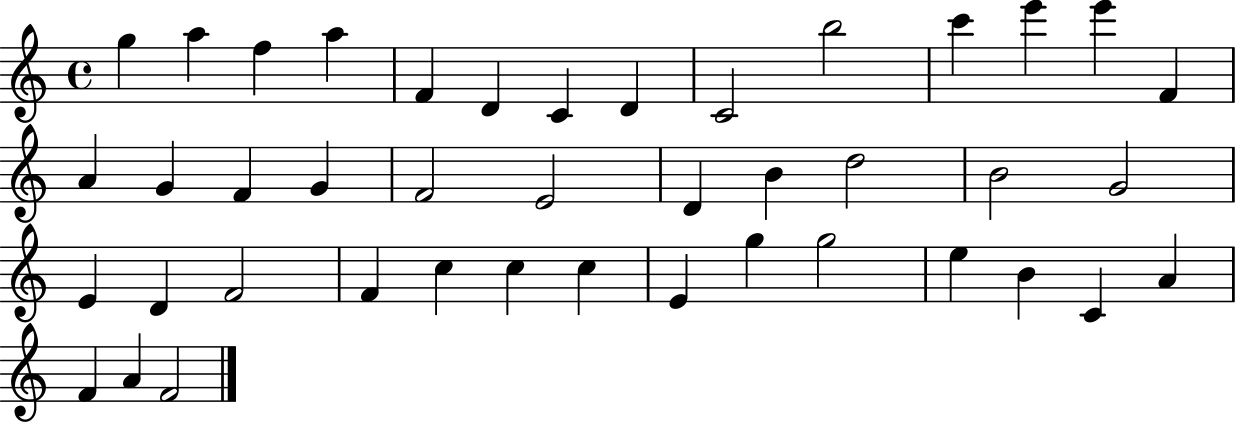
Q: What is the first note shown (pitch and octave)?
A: G5